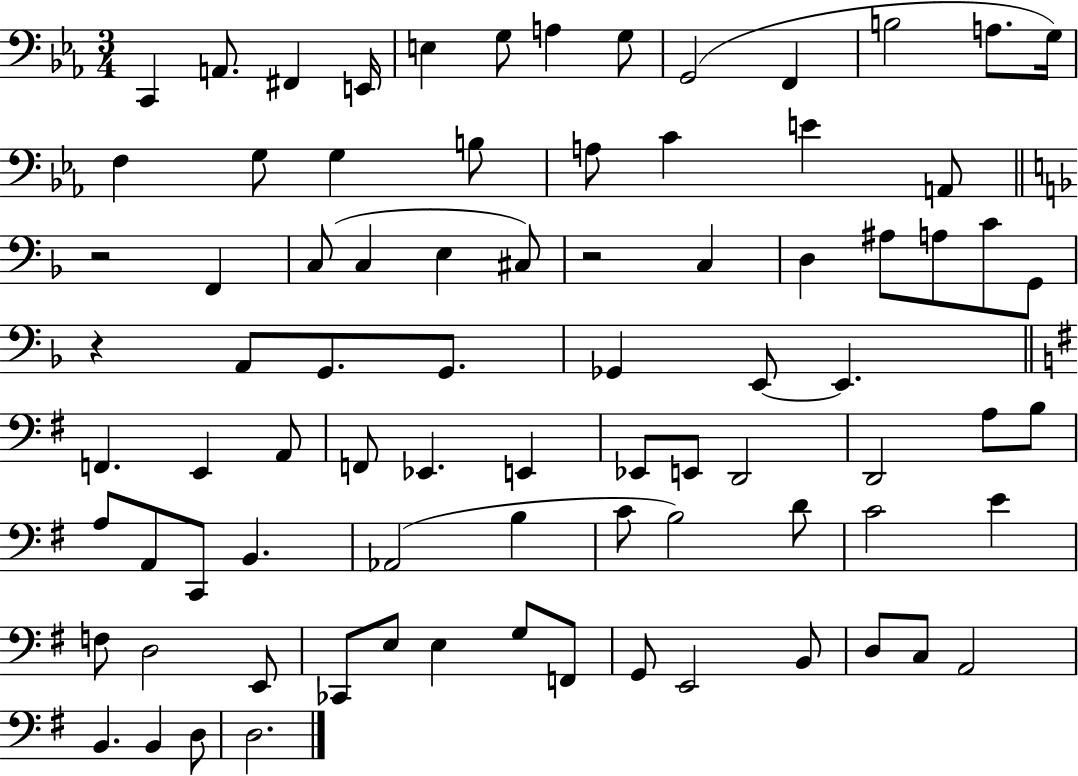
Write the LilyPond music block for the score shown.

{
  \clef bass
  \numericTimeSignature
  \time 3/4
  \key ees \major
  c,4 a,8. fis,4 e,16 | e4 g8 a4 g8 | g,2( f,4 | b2 a8. g16) | \break f4 g8 g4 b8 | a8 c'4 e'4 a,8 | \bar "||" \break \key f \major r2 f,4 | c8( c4 e4 cis8) | r2 c4 | d4 ais8 a8 c'8 g,8 | \break r4 a,8 g,8. g,8. | ges,4 e,8~ e,4. | \bar "||" \break \key g \major f,4. e,4 a,8 | f,8 ees,4. e,4 | ees,8 e,8 d,2 | d,2 a8 b8 | \break a8 a,8 c,8 b,4. | aes,2( b4 | c'8 b2) d'8 | c'2 e'4 | \break f8 d2 e,8 | ces,8 e8 e4 g8 f,8 | g,8 e,2 b,8 | d8 c8 a,2 | \break b,4. b,4 d8 | d2. | \bar "|."
}